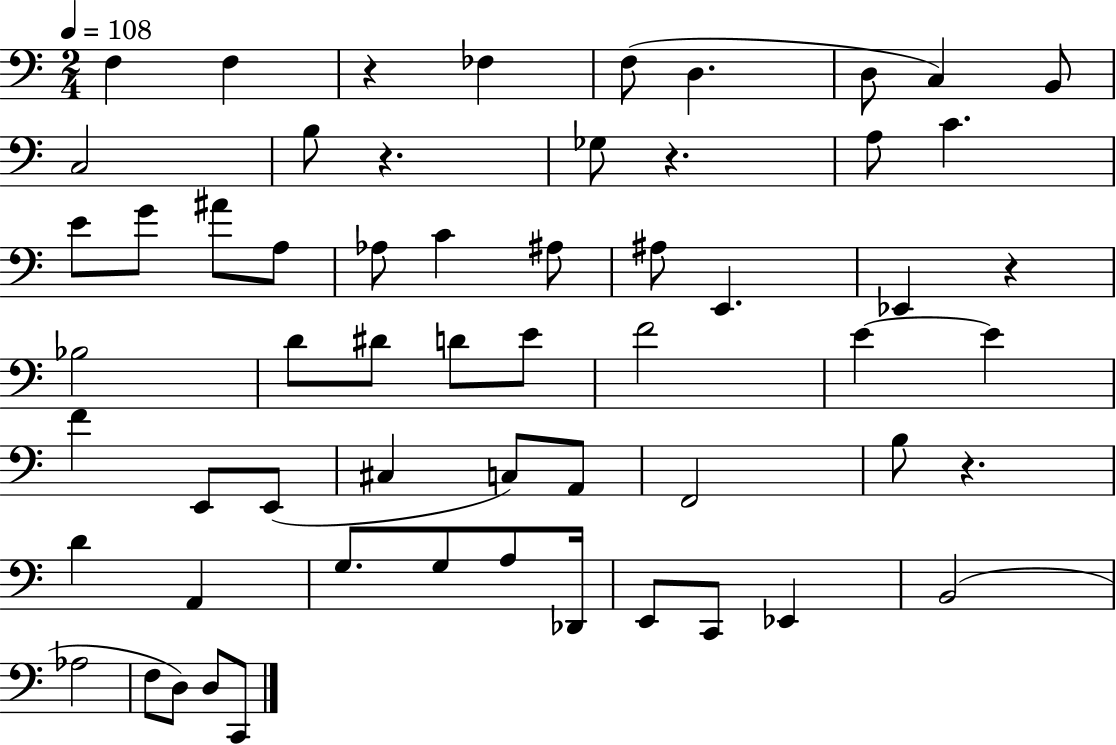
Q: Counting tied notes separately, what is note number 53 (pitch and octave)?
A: D3